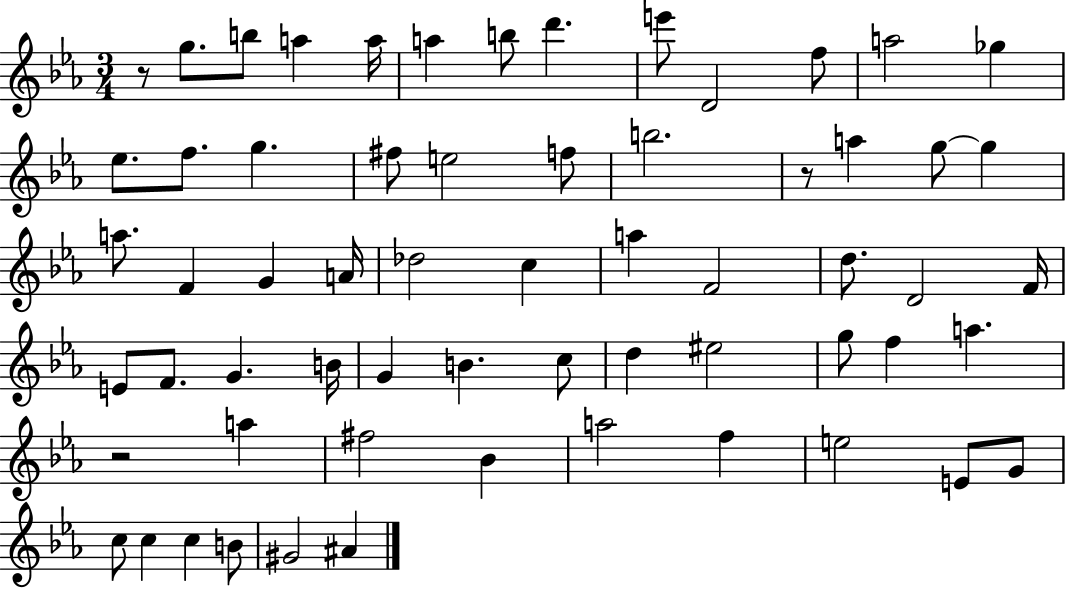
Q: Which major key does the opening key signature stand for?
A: Eb major